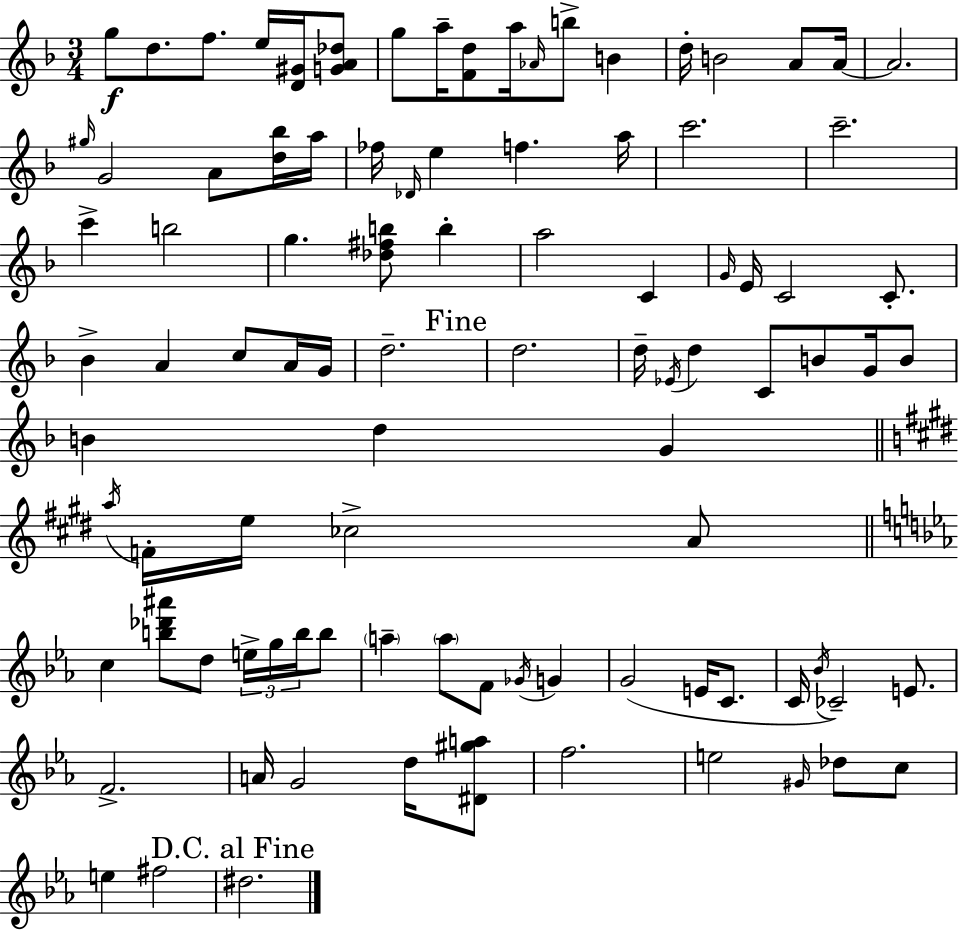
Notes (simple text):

G5/e D5/e. F5/e. E5/s [D4,G#4]/s [G4,A4,Db5]/e G5/e A5/s [F4,D5]/e A5/s {Ab4/s} B5/e B4/q D5/s B4/h A4/e A4/s A4/h. {G#5/s} G4/h A4/e [D5,Bb5]/s A5/s Fb5/s {Db4/s} E5/q F5/q. A5/s C6/h. C6/h. C6/q B5/h G5/q. [Db5,F#5,B5]/e B5/q A5/h C4/q {G4/s} E4/s C4/h C4/e. Bb4/q A4/q C5/e A4/s G4/s D5/h. D5/h. D5/s {Eb4/s} D5/q C4/e B4/e G4/s B4/e B4/q D5/q G4/q {A5/s} F4/s E5/s Cb5/h A4/e C5/q [B5,Db6,A#6]/e D5/e 3(E5/s G5/s B5/s) B5/e A5/q A5/e F4/e {Gb4/s} G4/q G4/h E4/s C4/e. C4/s {Bb4/s} Cb4/h E4/e. F4/h. A4/s G4/h D5/s [D#4,G#5,A5]/e F5/h. E5/h {G#4/s} Db5/e C5/e E5/q F#5/h D#5/h.